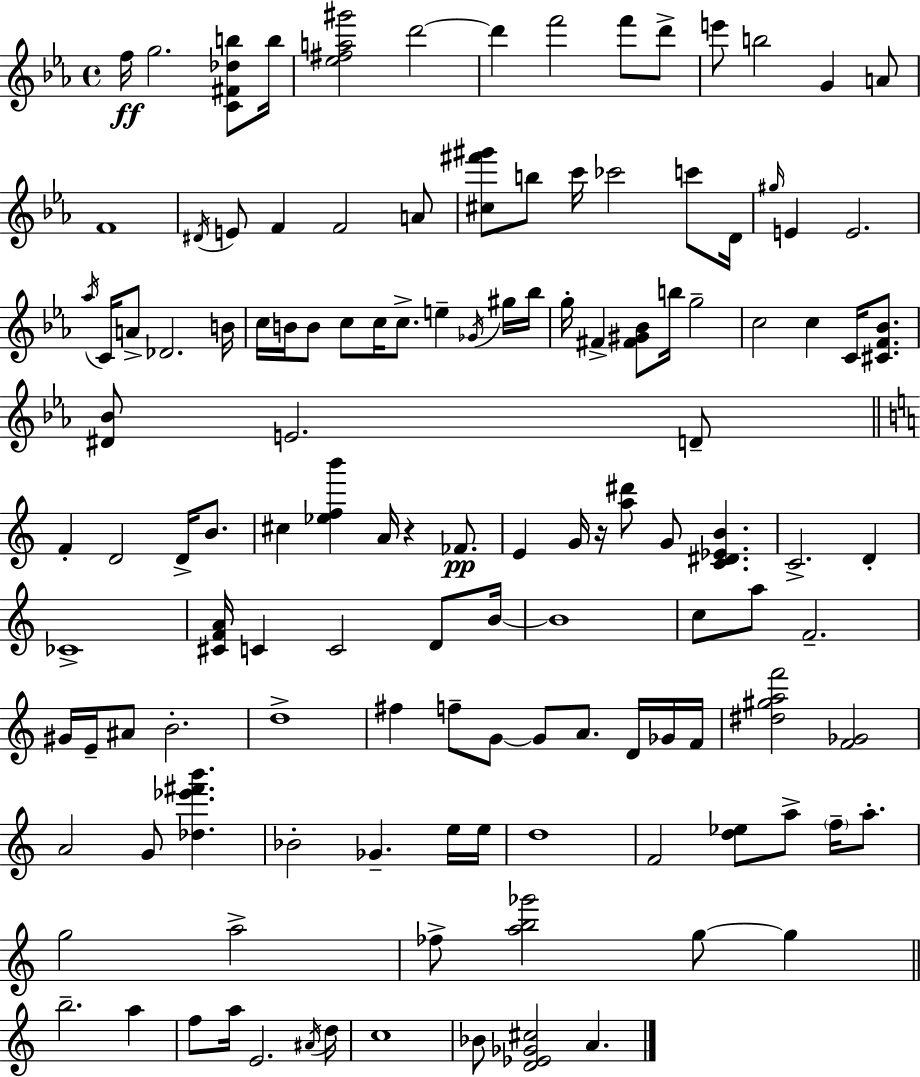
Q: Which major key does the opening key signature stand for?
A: Eb major